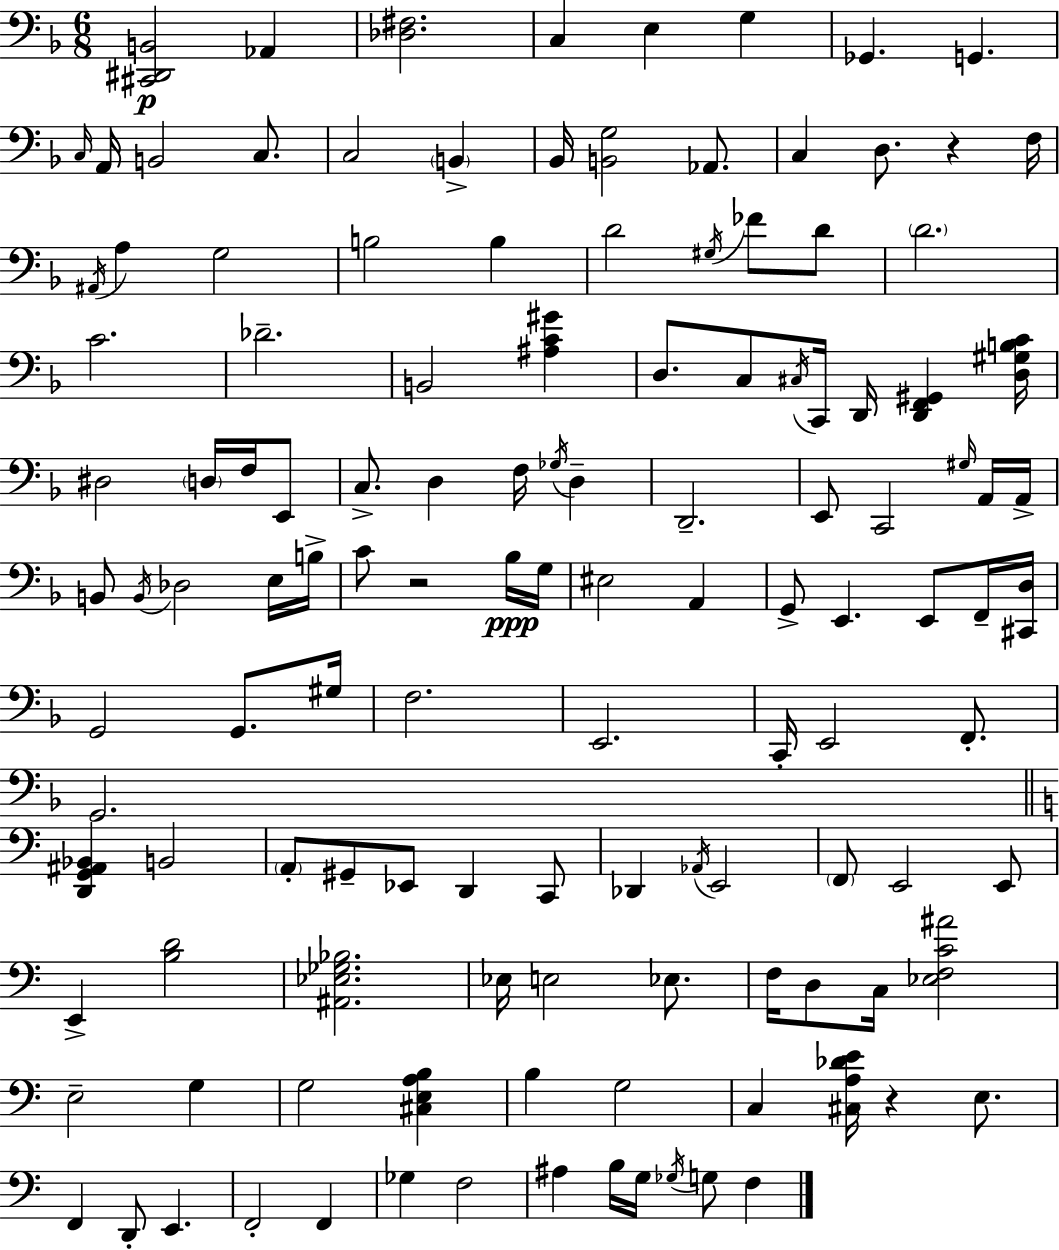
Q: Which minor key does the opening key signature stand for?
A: D minor